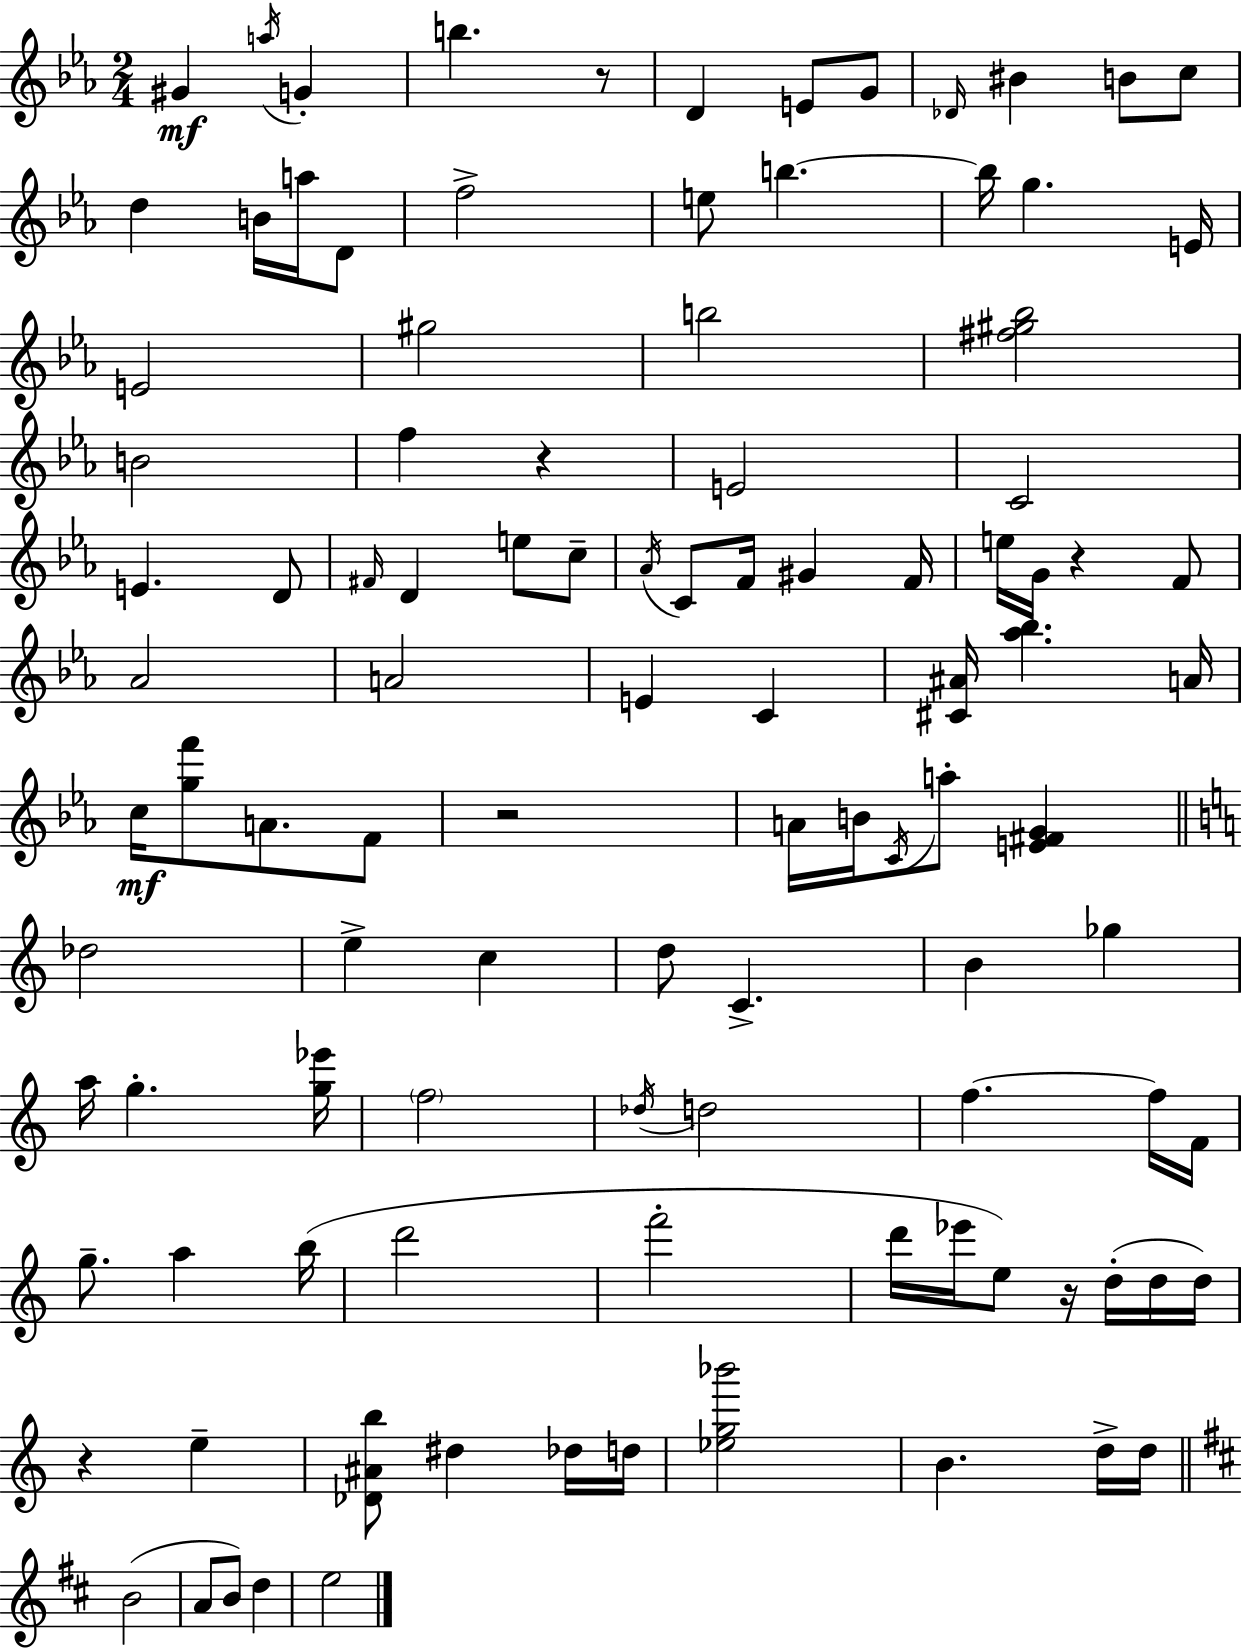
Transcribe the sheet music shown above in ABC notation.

X:1
T:
M:2/4
L:1/8
K:Eb
!mf!^G2 {/=a/2} .=G2 | =b3 z | D2 =E G | {_D/2} ^B2 =B c |
d2 =B/2 =a/2 D | !accent!f4 | =e =b3- | =b/2 g3 =E/2 |
=E4 | ^g4 | =b4 | [^f^gb]4 |
=B4 | f2 z2 | =E4 | C4 |
=E3 D | {^F/2} D2 =e !tenuto!c | {/A/2} C F/2 ^G2 F/2 | =e/2 G/2 z2 F |
A4 | =A4 | =E2 C2 | [^C^A]/2 [_ab]3 =A/2 |
!mf!c/2 [gf'] =A3/2 F | z4 | =A/2 =B/2 {/C/2} .=a [=E^FG]2 ||
K:Am
_d4 | !accent!e2 c2 | d !accent!C3 | B2 _g2 |
a/2 .g3 [g_e']/2 | f4 | {/_d/2} =d4 | f3- f/2 F/2 |
!tenuto!g3/2 a2 (b/2 | d'4 | .f'4 | d'/2 _e'/2 =e) z/2 (.d/2 d/2 d/2) |
z2 !tenuto!e2 | [_D^Ab] ^d2 _d/2 =d/2 | [_eg_b']4 | B3 !accent!d/2 d/2 ||
K:D
(B4 | A B) d2 | e4 |]